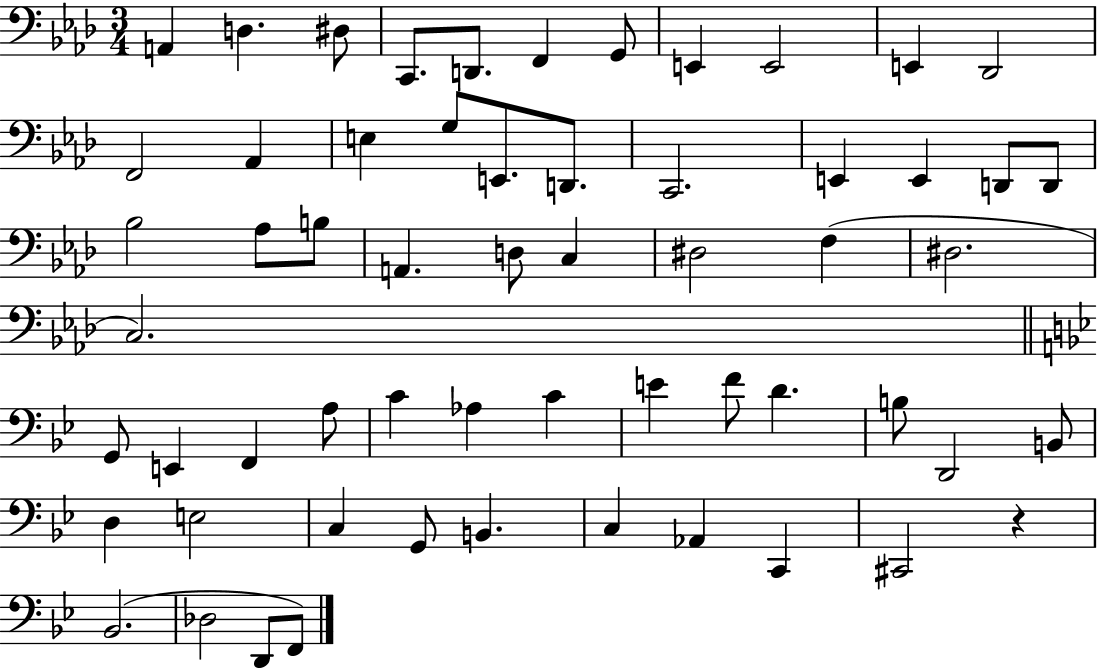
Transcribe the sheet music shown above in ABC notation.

X:1
T:
M:3/4
L:1/8
K:Ab clef=bass
=A,,2 =D,3 ^D, | C,,3/2 =D,,3/2 F,,2 G,, | =E,,2 =E,,4 | =E,,2 D,,4 |
F,,4 A,,2 | =E,2 G, =E,,3/2 =D,,3/2 | C,,6 | =E,,2 =E,,2 =D,, =D,, |
B,4 A, =B, | =A,,3 =D, C,2 | ^D,4 (F,2 | ^D,6 |
C,6) ||
K:Bb clef=bass
G,, =E,,2 F,,2 A, | C2 _A,2 C2 | =E2 F D3 | =B, D,,4 =B,, |
D,2 =E,4 | C,2 G,, =B,,3 | C,2 _A,,2 C,,2 | ^C,,4 z2 |
(B,,6 | _D,4 =D,, F,,) |]